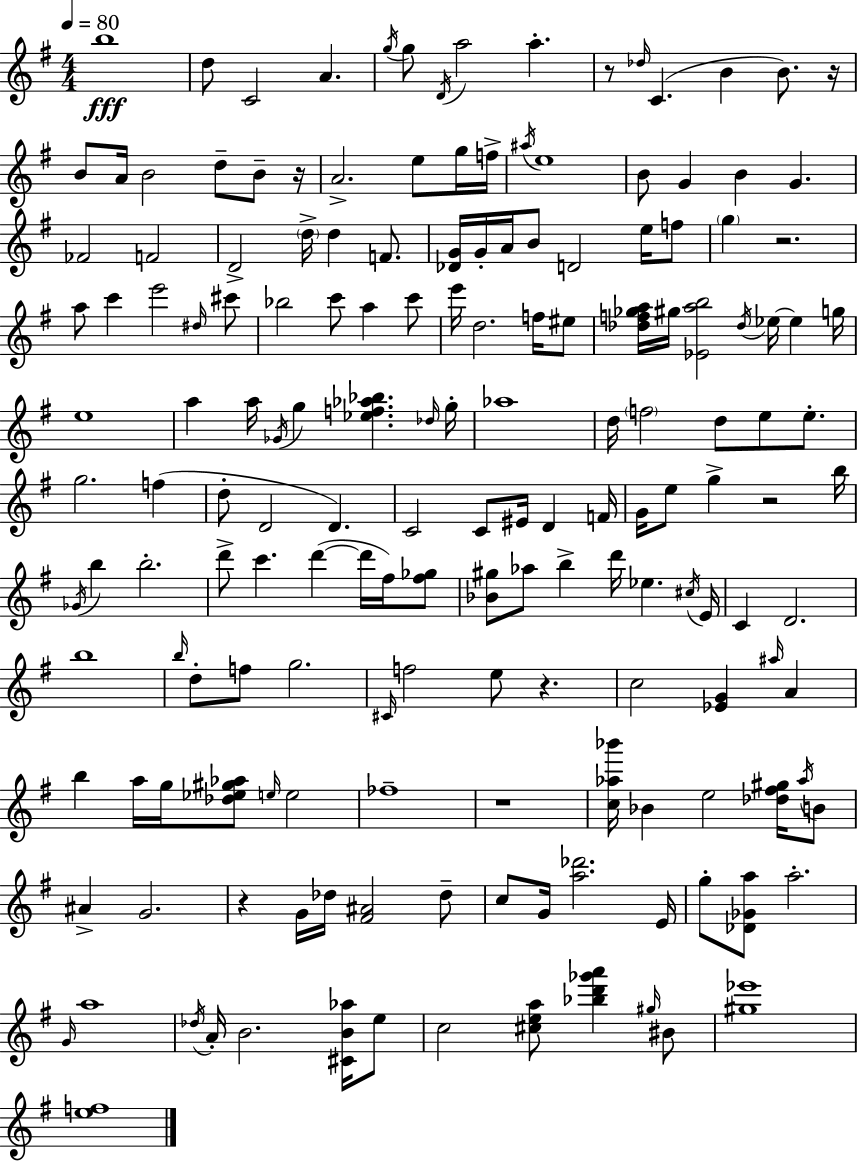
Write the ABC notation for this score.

X:1
T:
M:4/4
L:1/8
Q:1/4=80
K:Em
!fff!b8 | d C4 A3 | {/g/2} g {/D/2} a4 .a3 | z {_d/2} (C3 B2 B3/2) z/2 |
B A/2 B4 !tenuto!d !tenuto!B z/2 | !accent!A6 e g/2 !accent!=f/2 | {/^a/2} e8 | B G2 B2 G3 |
_F4 =F4 | !accent!D4 !accent!d/2 d2 =F3/2 | [_DG]/2 .G/2 A/2 B =D4 e/2 =f | g2 z6 |
a c'2 e'4 {^d/2} ^c' | _b4 c' a2 c' | e'/2 d6 =f/2 ^e | [_d=f_ga]/2 ^g/2 [_Eab]4 {/_d/2} _e/2- _e2 =g/2 |
e8 | a2 a/2 {/_G/2} =g2 [_e=f_a_b]3 {_d/2} .=g/2 | _a8 | d/2 =f4 d e .e3/2 |
g6 (=f2 | .d D4 D3) | C4 C ^E/2 D2 =F/2 | G/2 e !accent!g2 z4 b/2 |
{/_G/2} b2 .b6 | !accent!d' c'3 (d'2- d'/2 f/2) [f_g] | [_B^g] _a !accent!=b2 d'/2 _e3 {/^c/2} =E/2 | C2 D6 |
b8 | {b/2} .d =f g6 | {^C/2} =f4 e z3 | c4 [_EG]2 {^a/2} =A2 |
b2 a/2 g/2 [_d_e^g_a] {=e/2} =e4 | !tenuto!_f8 | z8 | [c_a_b']/2 _B2 e4 [_df^g]/2 {/_a/2} =B |
!accent!^A2 G6 | z2 G/2 _d/2 [F^A]4 !tenuto!_d | c G/2 [a_d']6 E/2 | .g [_D_Ga] .a6 |
{G/2} a8 | {/_d/2} .A/2 B6 [^CB_a]/2 e | c4 [^cea] [_bd'_g'a']2 {^g/2} ^B | [^g_e']8 |
[e=f]8 |]